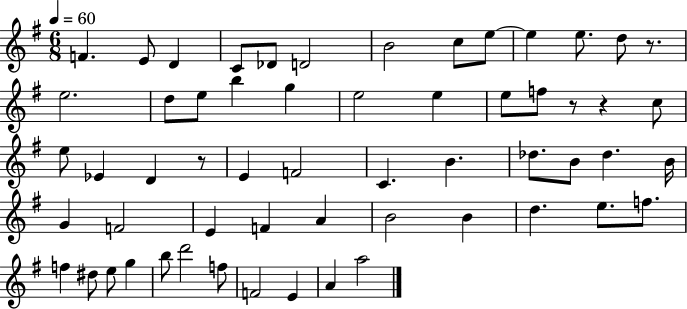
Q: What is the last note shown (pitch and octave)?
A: A5